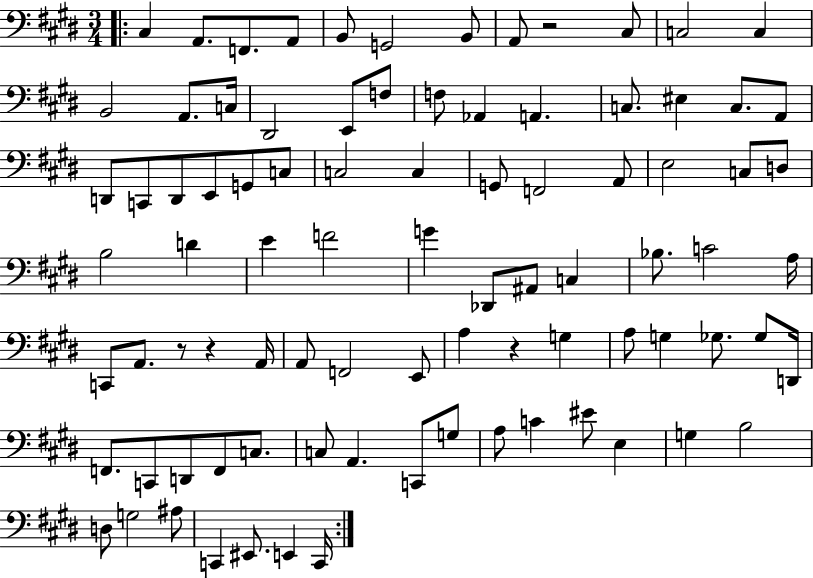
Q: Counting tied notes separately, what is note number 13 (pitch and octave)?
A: A2